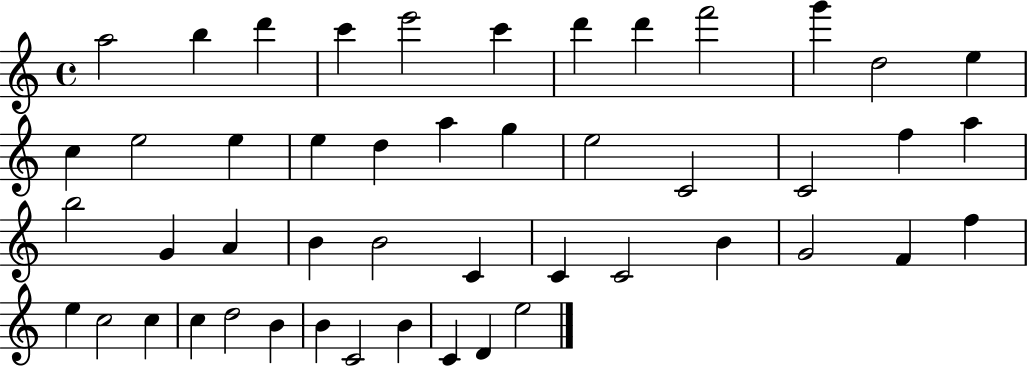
X:1
T:
M:C
L:1/8
K:C
a4 b2 d'2 | c'2 e'4 c'2 | d'2 d'2 f'4 | g'2 d4 e2 |
c2 e4 e2 | e2 d2 a2 g2 | e4 C4 | C4 f2 a2 |
b4 G2 A2 | B2 B4 C2 | C2 C4 B2 | G4 F2 f2 |
e2 c4 c2 | c2 d4 B2 | B2 C4 B2 | C2 D2 e4 |]